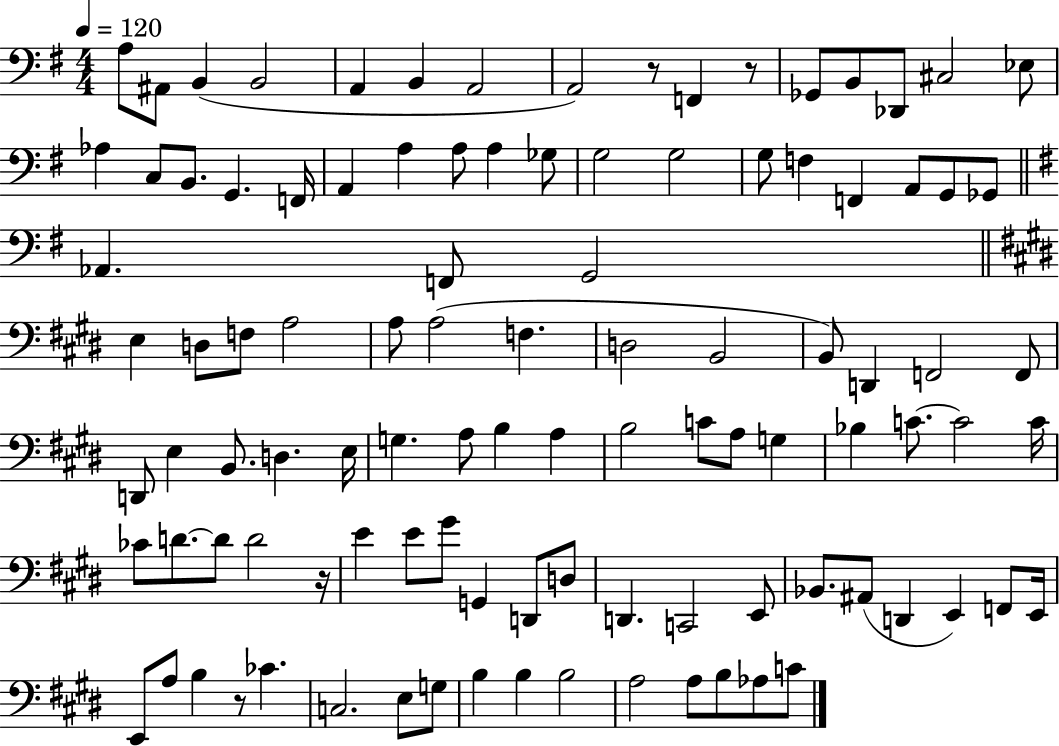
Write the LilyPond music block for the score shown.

{
  \clef bass
  \numericTimeSignature
  \time 4/4
  \key g \major
  \tempo 4 = 120
  a8 ais,8 b,4( b,2 | a,4 b,4 a,2 | a,2) r8 f,4 r8 | ges,8 b,8 des,8 cis2 ees8 | \break aes4 c8 b,8. g,4. f,16 | a,4 a4 a8 a4 ges8 | g2 g2 | g8 f4 f,4 a,8 g,8 ges,8 | \break \bar "||" \break \key g \major aes,4. f,8 g,2 | \bar "||" \break \key e \major e4 d8 f8 a2 | a8 a2( f4. | d2 b,2 | b,8) d,4 f,2 f,8 | \break d,8 e4 b,8. d4. e16 | g4. a8 b4 a4 | b2 c'8 a8 g4 | bes4 c'8.~ c'2 c'16 | \break ces'8 d'8.~ d'8 d'2 r16 | e'4 e'8 gis'8 g,4 d,8 d8 | d,4. c,2 e,8 | bes,8. ais,8( d,4 e,4) f,8 e,16 | \break e,8 a8 b4 r8 ces'4. | c2. e8 g8 | b4 b4 b2 | a2 a8 b8 aes8 c'8 | \break \bar "|."
}